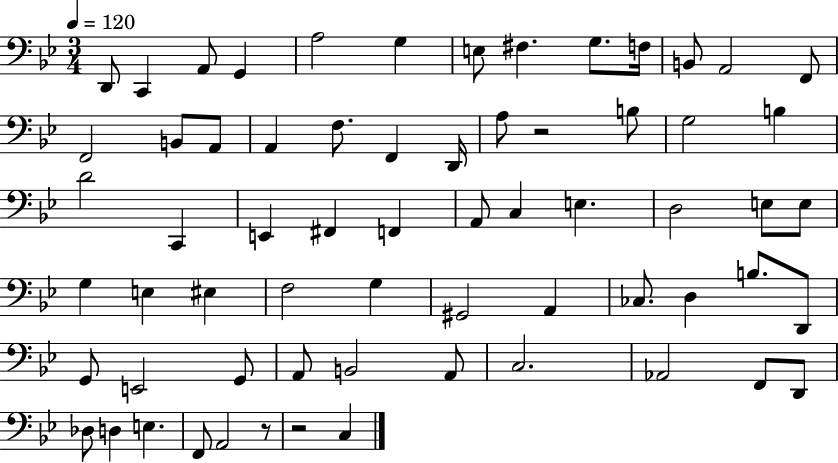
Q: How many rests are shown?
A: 3